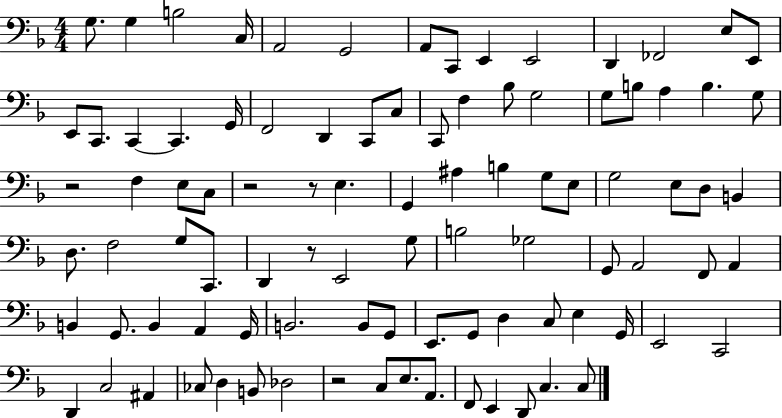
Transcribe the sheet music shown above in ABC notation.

X:1
T:
M:4/4
L:1/8
K:F clef=bass
G,3/2 G,2 =B,4 C,/2 | A,,4 G,,4 | A,, C,, E,,2 E,,4 | D,,2 _F,,4 E, E,, |
E,, C,,3/2 C,,2- C,,3 G,,/2 | F,,4 D,,2 C,, C, | C,, F,2 B, G,4 | G, =B, A,2 =B,3 G, |
z4 F,2 E, C, | z4 z E,3 | G,,2 ^A,2 =B,2 G, E, | G,4 E, D, =B,,2 |
D,3/2 F,4 G, C,,3/2 | D,,2 z E,,4 G, | =B,4 _G,4 | G,, A,,4 F,, A,,2 |
=B,,2 G,,3/2 =B,,2 A,,2 G,,/2 | =B,,6 =B,, G,, | E,,3/2 G,, D,2 C, E,2 G,,/2 | E,,4 C,,4 |
D,,2 C,4 ^A,,2 | _C, D,2 =B,, _D,4 | z4 C, E,3/2 A,,3/2 | F,, E,,2 D,, C,3 C, |]